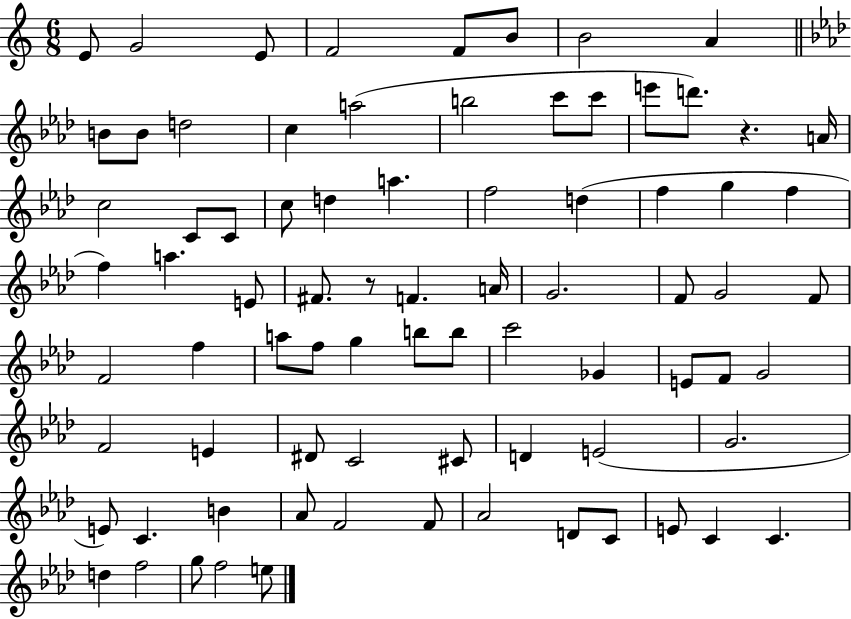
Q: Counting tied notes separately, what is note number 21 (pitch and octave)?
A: C4